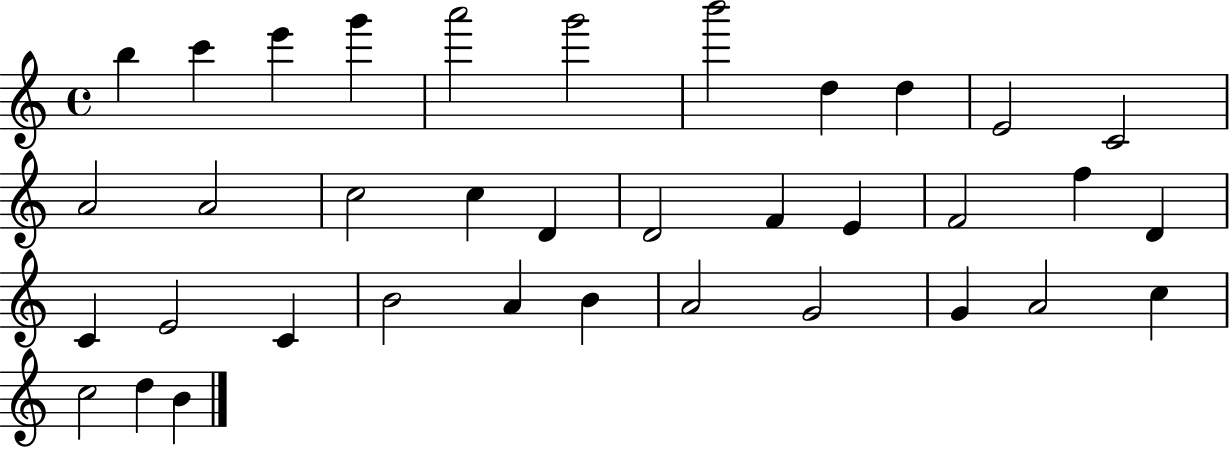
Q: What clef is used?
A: treble